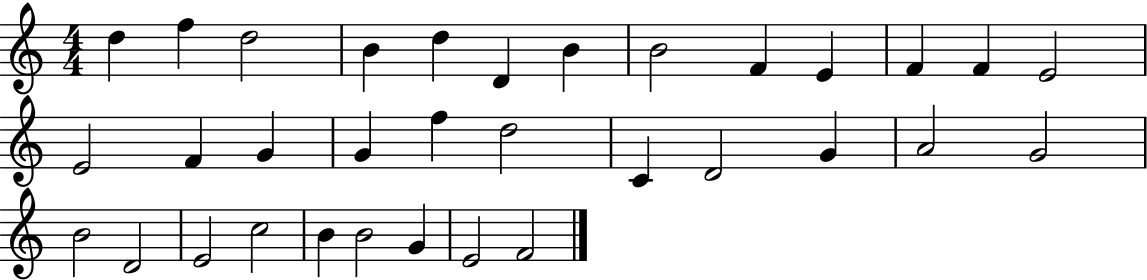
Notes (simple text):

D5/q F5/q D5/h B4/q D5/q D4/q B4/q B4/h F4/q E4/q F4/q F4/q E4/h E4/h F4/q G4/q G4/q F5/q D5/h C4/q D4/h G4/q A4/h G4/h B4/h D4/h E4/h C5/h B4/q B4/h G4/q E4/h F4/h